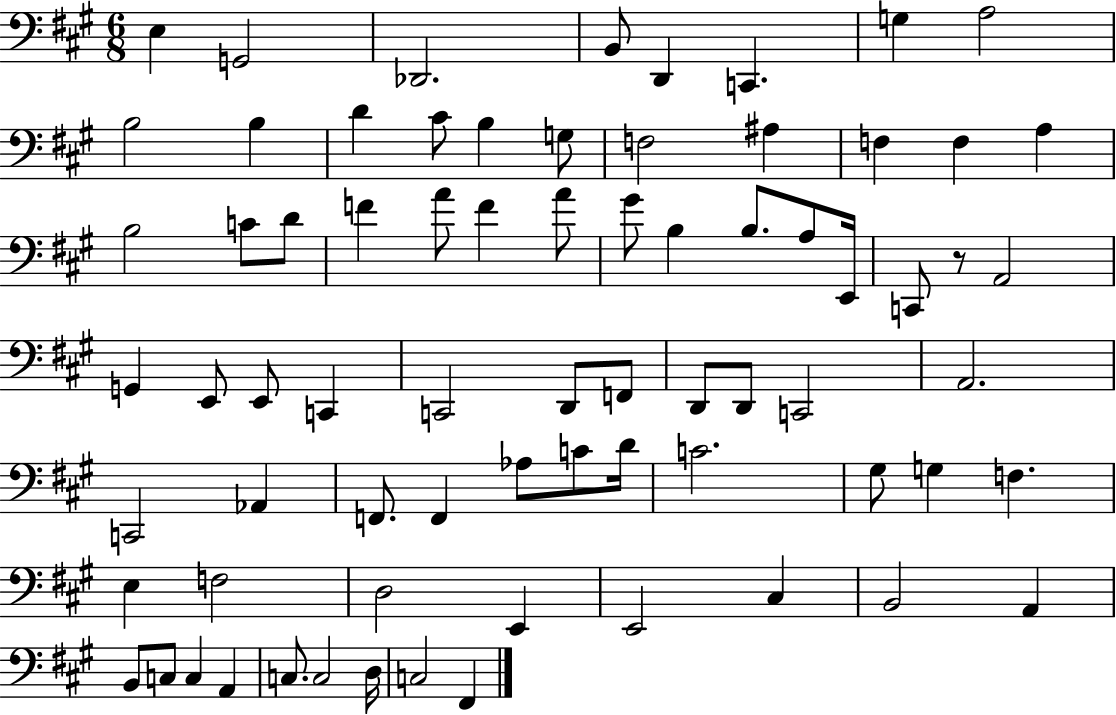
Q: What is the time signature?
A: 6/8